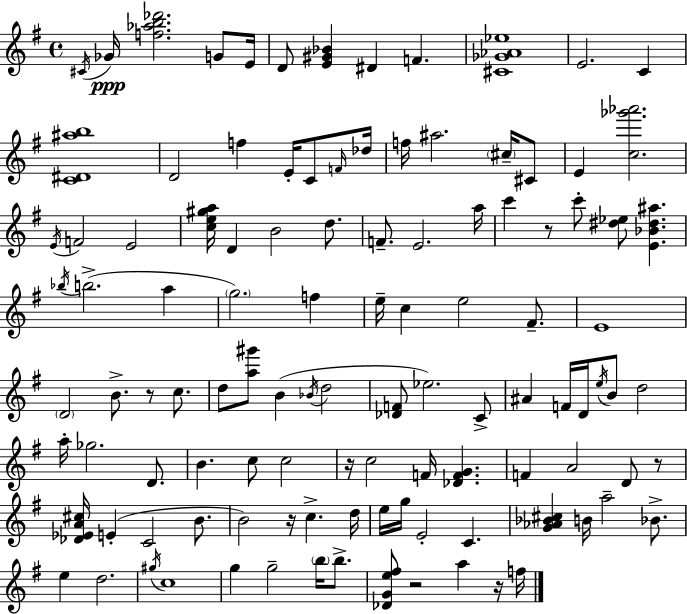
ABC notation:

X:1
T:
M:C
L:1/8
K:G
{/^C/2} !ppp!_G/2 [=f_ab_d']6 =G E/2 | D [E^G_B]2 ^D2 =F3 | [^C_G_A_e]8 | E6 C2 |
[C^D^ab]8 | D4 =f2 .E/2 C {=F/2} _d/2 | =f/2 ^a6 !tenuto!^c/2 ^C | E2 [c_g'_a']6 |
{/E/2} =F4 E4 | [ce^ga]/2 D2 B4 d3/2 | !tenuto!=F3/2 E6 a/2 | c'2 z .c' [^d_e] [=E_B^d^a]3 |
{/_b/2} (!accent!=b6 a2 | g6) =f2 | !tenuto!e/2 c2 e4 !tenuto!F3/2 | E8 |
D4 !accent!B3/2 z c3/2 | d [a^g'] (B2 {/_B/2} d4 | [_D=F] _e6) !accent!C | ^A2 =F/2 D/2 {/e/2} B d4 |
.a/2 _g6 D3/2 | B3 c c4 | z/2 c4 =F/2 [_D=FG]3 | =F2 A4 D z |
[_D_EA^c]/2 (.=E2 =C4 B3/2 | B4) z/2 !accent!c3 d/2 | e/2 g/2 .E4 C3 | [G_A_B^c]2 =B/2 !tenuto!=a4 !accent!_B3/2 |
e2 d6 | {/^g/2} c8 | g2 !tenuto!g4 b/2 !accent!b3/2 | [_DGef] z4 a2 z/2 =f/2 |]